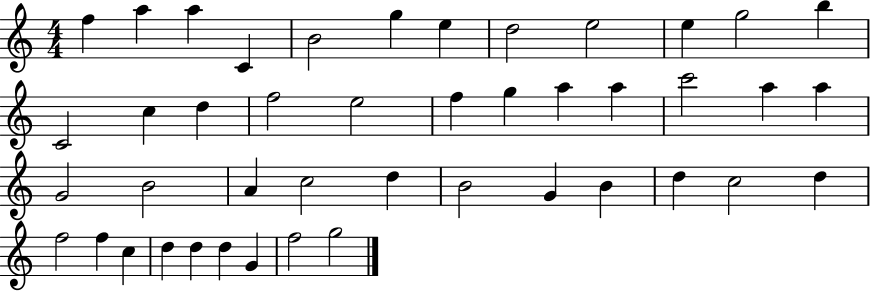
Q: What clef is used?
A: treble